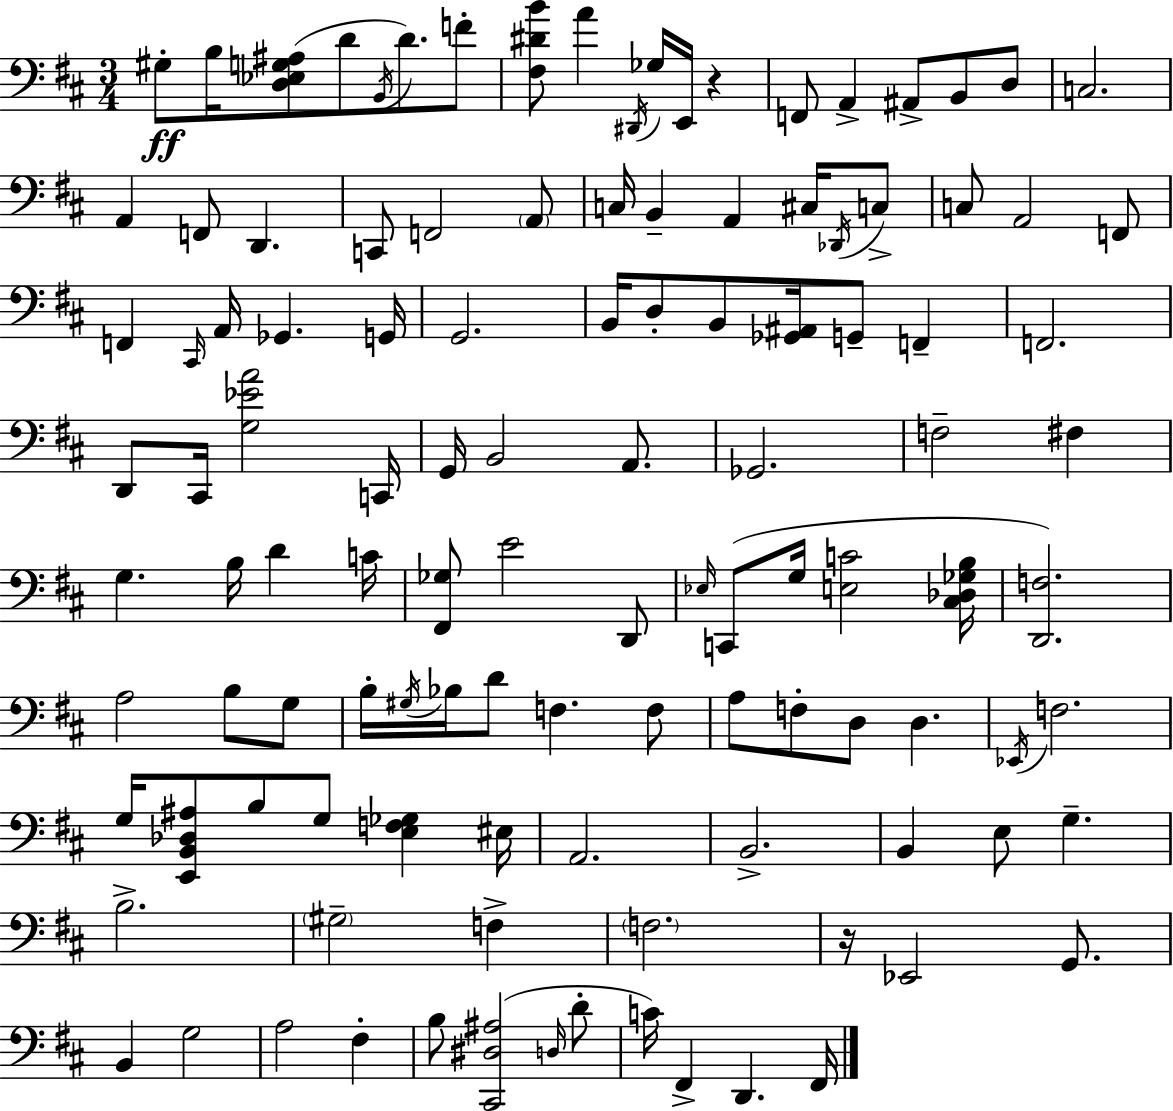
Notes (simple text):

G#3/e B3/s [D3,Eb3,G3,A#3]/e D4/e {B2/s} D4/e. F4/e [F#3,D#4,B4]/e A4/q {D#2/s} Gb3/s E2/s R/q F2/e A2/q A#2/e B2/e D3/e C3/h. A2/q F2/e D2/q. C2/e F2/h A2/e C3/s B2/q A2/q C#3/s {Db2/s} C3/e C3/e A2/h F2/e F2/q {C#2/s} A2/s Gb2/q. G2/s G2/h. B2/s D3/e B2/e [Gb2,A#2]/s G2/e F2/q F2/h. D2/e C#2/s [G3,Eb4,A4]/h C2/s G2/s B2/h A2/e. Gb2/h. F3/h F#3/q G3/q. B3/s D4/q C4/s [F#2,Gb3]/e E4/h D2/e {Eb3/s} C2/e G3/s [E3,C4]/h [C#3,Db3,Gb3,B3]/s [D2,F3]/h. A3/h B3/e G3/e B3/s {G#3/s} Bb3/s D4/e F3/q. F3/e A3/e F3/e D3/e D3/q. {Eb2/s} F3/h. G3/s [E2,B2,Db3,A#3]/e B3/e G3/e [E3,F3,Gb3]/q E#3/s A2/h. B2/h. B2/q E3/e G3/q. B3/h. G#3/h F3/q F3/h. R/s Eb2/h G2/e. B2/q G3/h A3/h F#3/q B3/e [C#2,D#3,A#3]/h {D3/s} D4/e C4/s F#2/q D2/q. F#2/s